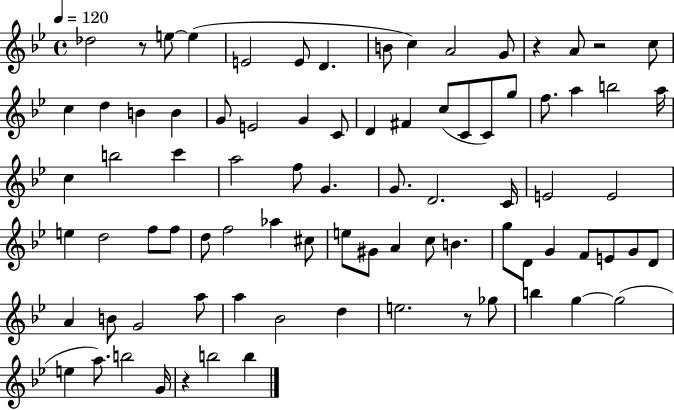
X:1
T:
M:C
L:1/8
Q:1/4=120
K:Bb
_d4 z =e- (=e2 | =E4 =E D3 | =B c2) A4 G | z2 A z4 c |
c2 d2 =B2 =B2 | G =E4 G2 C | D2 ^F2 (c C C) g | f3/2 a2 =b4 a/2 |
c2 =b4 c'2 | a4 f G3 | G3/2 D6 C/2 | =E4 =E4 |
=e2 d4 f f | d f4 _a2 ^c | =e ^G A2 c =B3 | g D G2 F =E G D |
A2 =B G4 a | a2 B4 d2 | =e6 z _g | =b2 g2- (g4 |
=e2 a3/2) =b4 G/2 | z2 =b4 =b2 |]